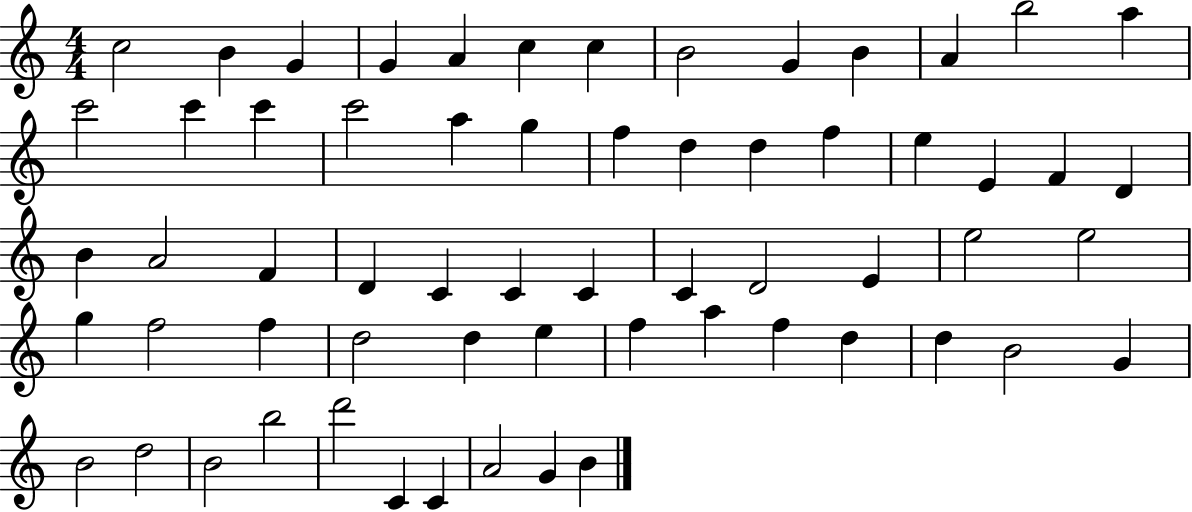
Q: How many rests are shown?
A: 0